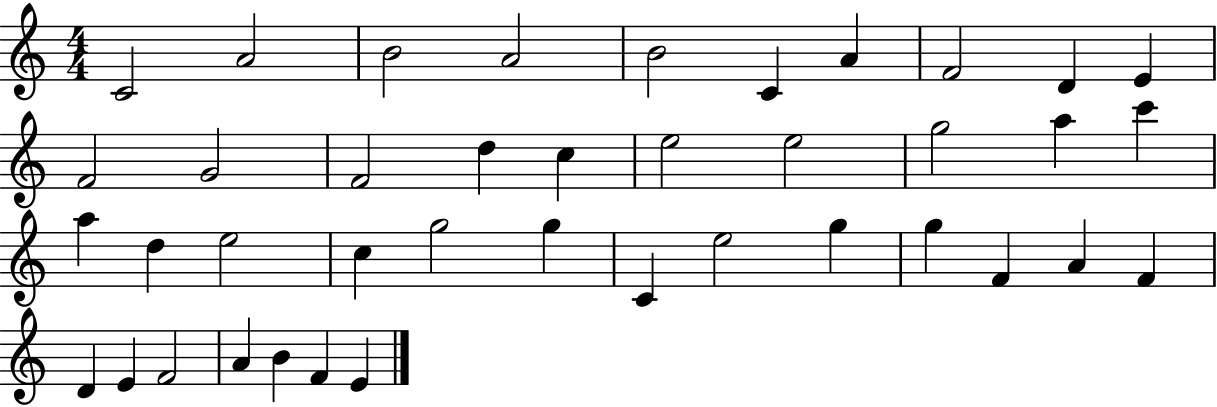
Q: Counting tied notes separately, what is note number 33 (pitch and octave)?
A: F4